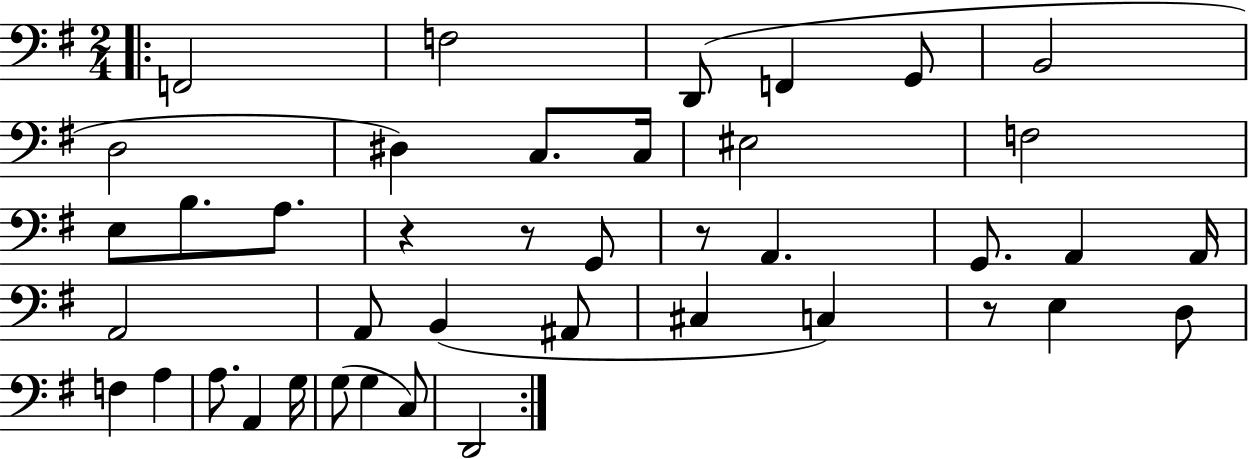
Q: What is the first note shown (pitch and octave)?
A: F2